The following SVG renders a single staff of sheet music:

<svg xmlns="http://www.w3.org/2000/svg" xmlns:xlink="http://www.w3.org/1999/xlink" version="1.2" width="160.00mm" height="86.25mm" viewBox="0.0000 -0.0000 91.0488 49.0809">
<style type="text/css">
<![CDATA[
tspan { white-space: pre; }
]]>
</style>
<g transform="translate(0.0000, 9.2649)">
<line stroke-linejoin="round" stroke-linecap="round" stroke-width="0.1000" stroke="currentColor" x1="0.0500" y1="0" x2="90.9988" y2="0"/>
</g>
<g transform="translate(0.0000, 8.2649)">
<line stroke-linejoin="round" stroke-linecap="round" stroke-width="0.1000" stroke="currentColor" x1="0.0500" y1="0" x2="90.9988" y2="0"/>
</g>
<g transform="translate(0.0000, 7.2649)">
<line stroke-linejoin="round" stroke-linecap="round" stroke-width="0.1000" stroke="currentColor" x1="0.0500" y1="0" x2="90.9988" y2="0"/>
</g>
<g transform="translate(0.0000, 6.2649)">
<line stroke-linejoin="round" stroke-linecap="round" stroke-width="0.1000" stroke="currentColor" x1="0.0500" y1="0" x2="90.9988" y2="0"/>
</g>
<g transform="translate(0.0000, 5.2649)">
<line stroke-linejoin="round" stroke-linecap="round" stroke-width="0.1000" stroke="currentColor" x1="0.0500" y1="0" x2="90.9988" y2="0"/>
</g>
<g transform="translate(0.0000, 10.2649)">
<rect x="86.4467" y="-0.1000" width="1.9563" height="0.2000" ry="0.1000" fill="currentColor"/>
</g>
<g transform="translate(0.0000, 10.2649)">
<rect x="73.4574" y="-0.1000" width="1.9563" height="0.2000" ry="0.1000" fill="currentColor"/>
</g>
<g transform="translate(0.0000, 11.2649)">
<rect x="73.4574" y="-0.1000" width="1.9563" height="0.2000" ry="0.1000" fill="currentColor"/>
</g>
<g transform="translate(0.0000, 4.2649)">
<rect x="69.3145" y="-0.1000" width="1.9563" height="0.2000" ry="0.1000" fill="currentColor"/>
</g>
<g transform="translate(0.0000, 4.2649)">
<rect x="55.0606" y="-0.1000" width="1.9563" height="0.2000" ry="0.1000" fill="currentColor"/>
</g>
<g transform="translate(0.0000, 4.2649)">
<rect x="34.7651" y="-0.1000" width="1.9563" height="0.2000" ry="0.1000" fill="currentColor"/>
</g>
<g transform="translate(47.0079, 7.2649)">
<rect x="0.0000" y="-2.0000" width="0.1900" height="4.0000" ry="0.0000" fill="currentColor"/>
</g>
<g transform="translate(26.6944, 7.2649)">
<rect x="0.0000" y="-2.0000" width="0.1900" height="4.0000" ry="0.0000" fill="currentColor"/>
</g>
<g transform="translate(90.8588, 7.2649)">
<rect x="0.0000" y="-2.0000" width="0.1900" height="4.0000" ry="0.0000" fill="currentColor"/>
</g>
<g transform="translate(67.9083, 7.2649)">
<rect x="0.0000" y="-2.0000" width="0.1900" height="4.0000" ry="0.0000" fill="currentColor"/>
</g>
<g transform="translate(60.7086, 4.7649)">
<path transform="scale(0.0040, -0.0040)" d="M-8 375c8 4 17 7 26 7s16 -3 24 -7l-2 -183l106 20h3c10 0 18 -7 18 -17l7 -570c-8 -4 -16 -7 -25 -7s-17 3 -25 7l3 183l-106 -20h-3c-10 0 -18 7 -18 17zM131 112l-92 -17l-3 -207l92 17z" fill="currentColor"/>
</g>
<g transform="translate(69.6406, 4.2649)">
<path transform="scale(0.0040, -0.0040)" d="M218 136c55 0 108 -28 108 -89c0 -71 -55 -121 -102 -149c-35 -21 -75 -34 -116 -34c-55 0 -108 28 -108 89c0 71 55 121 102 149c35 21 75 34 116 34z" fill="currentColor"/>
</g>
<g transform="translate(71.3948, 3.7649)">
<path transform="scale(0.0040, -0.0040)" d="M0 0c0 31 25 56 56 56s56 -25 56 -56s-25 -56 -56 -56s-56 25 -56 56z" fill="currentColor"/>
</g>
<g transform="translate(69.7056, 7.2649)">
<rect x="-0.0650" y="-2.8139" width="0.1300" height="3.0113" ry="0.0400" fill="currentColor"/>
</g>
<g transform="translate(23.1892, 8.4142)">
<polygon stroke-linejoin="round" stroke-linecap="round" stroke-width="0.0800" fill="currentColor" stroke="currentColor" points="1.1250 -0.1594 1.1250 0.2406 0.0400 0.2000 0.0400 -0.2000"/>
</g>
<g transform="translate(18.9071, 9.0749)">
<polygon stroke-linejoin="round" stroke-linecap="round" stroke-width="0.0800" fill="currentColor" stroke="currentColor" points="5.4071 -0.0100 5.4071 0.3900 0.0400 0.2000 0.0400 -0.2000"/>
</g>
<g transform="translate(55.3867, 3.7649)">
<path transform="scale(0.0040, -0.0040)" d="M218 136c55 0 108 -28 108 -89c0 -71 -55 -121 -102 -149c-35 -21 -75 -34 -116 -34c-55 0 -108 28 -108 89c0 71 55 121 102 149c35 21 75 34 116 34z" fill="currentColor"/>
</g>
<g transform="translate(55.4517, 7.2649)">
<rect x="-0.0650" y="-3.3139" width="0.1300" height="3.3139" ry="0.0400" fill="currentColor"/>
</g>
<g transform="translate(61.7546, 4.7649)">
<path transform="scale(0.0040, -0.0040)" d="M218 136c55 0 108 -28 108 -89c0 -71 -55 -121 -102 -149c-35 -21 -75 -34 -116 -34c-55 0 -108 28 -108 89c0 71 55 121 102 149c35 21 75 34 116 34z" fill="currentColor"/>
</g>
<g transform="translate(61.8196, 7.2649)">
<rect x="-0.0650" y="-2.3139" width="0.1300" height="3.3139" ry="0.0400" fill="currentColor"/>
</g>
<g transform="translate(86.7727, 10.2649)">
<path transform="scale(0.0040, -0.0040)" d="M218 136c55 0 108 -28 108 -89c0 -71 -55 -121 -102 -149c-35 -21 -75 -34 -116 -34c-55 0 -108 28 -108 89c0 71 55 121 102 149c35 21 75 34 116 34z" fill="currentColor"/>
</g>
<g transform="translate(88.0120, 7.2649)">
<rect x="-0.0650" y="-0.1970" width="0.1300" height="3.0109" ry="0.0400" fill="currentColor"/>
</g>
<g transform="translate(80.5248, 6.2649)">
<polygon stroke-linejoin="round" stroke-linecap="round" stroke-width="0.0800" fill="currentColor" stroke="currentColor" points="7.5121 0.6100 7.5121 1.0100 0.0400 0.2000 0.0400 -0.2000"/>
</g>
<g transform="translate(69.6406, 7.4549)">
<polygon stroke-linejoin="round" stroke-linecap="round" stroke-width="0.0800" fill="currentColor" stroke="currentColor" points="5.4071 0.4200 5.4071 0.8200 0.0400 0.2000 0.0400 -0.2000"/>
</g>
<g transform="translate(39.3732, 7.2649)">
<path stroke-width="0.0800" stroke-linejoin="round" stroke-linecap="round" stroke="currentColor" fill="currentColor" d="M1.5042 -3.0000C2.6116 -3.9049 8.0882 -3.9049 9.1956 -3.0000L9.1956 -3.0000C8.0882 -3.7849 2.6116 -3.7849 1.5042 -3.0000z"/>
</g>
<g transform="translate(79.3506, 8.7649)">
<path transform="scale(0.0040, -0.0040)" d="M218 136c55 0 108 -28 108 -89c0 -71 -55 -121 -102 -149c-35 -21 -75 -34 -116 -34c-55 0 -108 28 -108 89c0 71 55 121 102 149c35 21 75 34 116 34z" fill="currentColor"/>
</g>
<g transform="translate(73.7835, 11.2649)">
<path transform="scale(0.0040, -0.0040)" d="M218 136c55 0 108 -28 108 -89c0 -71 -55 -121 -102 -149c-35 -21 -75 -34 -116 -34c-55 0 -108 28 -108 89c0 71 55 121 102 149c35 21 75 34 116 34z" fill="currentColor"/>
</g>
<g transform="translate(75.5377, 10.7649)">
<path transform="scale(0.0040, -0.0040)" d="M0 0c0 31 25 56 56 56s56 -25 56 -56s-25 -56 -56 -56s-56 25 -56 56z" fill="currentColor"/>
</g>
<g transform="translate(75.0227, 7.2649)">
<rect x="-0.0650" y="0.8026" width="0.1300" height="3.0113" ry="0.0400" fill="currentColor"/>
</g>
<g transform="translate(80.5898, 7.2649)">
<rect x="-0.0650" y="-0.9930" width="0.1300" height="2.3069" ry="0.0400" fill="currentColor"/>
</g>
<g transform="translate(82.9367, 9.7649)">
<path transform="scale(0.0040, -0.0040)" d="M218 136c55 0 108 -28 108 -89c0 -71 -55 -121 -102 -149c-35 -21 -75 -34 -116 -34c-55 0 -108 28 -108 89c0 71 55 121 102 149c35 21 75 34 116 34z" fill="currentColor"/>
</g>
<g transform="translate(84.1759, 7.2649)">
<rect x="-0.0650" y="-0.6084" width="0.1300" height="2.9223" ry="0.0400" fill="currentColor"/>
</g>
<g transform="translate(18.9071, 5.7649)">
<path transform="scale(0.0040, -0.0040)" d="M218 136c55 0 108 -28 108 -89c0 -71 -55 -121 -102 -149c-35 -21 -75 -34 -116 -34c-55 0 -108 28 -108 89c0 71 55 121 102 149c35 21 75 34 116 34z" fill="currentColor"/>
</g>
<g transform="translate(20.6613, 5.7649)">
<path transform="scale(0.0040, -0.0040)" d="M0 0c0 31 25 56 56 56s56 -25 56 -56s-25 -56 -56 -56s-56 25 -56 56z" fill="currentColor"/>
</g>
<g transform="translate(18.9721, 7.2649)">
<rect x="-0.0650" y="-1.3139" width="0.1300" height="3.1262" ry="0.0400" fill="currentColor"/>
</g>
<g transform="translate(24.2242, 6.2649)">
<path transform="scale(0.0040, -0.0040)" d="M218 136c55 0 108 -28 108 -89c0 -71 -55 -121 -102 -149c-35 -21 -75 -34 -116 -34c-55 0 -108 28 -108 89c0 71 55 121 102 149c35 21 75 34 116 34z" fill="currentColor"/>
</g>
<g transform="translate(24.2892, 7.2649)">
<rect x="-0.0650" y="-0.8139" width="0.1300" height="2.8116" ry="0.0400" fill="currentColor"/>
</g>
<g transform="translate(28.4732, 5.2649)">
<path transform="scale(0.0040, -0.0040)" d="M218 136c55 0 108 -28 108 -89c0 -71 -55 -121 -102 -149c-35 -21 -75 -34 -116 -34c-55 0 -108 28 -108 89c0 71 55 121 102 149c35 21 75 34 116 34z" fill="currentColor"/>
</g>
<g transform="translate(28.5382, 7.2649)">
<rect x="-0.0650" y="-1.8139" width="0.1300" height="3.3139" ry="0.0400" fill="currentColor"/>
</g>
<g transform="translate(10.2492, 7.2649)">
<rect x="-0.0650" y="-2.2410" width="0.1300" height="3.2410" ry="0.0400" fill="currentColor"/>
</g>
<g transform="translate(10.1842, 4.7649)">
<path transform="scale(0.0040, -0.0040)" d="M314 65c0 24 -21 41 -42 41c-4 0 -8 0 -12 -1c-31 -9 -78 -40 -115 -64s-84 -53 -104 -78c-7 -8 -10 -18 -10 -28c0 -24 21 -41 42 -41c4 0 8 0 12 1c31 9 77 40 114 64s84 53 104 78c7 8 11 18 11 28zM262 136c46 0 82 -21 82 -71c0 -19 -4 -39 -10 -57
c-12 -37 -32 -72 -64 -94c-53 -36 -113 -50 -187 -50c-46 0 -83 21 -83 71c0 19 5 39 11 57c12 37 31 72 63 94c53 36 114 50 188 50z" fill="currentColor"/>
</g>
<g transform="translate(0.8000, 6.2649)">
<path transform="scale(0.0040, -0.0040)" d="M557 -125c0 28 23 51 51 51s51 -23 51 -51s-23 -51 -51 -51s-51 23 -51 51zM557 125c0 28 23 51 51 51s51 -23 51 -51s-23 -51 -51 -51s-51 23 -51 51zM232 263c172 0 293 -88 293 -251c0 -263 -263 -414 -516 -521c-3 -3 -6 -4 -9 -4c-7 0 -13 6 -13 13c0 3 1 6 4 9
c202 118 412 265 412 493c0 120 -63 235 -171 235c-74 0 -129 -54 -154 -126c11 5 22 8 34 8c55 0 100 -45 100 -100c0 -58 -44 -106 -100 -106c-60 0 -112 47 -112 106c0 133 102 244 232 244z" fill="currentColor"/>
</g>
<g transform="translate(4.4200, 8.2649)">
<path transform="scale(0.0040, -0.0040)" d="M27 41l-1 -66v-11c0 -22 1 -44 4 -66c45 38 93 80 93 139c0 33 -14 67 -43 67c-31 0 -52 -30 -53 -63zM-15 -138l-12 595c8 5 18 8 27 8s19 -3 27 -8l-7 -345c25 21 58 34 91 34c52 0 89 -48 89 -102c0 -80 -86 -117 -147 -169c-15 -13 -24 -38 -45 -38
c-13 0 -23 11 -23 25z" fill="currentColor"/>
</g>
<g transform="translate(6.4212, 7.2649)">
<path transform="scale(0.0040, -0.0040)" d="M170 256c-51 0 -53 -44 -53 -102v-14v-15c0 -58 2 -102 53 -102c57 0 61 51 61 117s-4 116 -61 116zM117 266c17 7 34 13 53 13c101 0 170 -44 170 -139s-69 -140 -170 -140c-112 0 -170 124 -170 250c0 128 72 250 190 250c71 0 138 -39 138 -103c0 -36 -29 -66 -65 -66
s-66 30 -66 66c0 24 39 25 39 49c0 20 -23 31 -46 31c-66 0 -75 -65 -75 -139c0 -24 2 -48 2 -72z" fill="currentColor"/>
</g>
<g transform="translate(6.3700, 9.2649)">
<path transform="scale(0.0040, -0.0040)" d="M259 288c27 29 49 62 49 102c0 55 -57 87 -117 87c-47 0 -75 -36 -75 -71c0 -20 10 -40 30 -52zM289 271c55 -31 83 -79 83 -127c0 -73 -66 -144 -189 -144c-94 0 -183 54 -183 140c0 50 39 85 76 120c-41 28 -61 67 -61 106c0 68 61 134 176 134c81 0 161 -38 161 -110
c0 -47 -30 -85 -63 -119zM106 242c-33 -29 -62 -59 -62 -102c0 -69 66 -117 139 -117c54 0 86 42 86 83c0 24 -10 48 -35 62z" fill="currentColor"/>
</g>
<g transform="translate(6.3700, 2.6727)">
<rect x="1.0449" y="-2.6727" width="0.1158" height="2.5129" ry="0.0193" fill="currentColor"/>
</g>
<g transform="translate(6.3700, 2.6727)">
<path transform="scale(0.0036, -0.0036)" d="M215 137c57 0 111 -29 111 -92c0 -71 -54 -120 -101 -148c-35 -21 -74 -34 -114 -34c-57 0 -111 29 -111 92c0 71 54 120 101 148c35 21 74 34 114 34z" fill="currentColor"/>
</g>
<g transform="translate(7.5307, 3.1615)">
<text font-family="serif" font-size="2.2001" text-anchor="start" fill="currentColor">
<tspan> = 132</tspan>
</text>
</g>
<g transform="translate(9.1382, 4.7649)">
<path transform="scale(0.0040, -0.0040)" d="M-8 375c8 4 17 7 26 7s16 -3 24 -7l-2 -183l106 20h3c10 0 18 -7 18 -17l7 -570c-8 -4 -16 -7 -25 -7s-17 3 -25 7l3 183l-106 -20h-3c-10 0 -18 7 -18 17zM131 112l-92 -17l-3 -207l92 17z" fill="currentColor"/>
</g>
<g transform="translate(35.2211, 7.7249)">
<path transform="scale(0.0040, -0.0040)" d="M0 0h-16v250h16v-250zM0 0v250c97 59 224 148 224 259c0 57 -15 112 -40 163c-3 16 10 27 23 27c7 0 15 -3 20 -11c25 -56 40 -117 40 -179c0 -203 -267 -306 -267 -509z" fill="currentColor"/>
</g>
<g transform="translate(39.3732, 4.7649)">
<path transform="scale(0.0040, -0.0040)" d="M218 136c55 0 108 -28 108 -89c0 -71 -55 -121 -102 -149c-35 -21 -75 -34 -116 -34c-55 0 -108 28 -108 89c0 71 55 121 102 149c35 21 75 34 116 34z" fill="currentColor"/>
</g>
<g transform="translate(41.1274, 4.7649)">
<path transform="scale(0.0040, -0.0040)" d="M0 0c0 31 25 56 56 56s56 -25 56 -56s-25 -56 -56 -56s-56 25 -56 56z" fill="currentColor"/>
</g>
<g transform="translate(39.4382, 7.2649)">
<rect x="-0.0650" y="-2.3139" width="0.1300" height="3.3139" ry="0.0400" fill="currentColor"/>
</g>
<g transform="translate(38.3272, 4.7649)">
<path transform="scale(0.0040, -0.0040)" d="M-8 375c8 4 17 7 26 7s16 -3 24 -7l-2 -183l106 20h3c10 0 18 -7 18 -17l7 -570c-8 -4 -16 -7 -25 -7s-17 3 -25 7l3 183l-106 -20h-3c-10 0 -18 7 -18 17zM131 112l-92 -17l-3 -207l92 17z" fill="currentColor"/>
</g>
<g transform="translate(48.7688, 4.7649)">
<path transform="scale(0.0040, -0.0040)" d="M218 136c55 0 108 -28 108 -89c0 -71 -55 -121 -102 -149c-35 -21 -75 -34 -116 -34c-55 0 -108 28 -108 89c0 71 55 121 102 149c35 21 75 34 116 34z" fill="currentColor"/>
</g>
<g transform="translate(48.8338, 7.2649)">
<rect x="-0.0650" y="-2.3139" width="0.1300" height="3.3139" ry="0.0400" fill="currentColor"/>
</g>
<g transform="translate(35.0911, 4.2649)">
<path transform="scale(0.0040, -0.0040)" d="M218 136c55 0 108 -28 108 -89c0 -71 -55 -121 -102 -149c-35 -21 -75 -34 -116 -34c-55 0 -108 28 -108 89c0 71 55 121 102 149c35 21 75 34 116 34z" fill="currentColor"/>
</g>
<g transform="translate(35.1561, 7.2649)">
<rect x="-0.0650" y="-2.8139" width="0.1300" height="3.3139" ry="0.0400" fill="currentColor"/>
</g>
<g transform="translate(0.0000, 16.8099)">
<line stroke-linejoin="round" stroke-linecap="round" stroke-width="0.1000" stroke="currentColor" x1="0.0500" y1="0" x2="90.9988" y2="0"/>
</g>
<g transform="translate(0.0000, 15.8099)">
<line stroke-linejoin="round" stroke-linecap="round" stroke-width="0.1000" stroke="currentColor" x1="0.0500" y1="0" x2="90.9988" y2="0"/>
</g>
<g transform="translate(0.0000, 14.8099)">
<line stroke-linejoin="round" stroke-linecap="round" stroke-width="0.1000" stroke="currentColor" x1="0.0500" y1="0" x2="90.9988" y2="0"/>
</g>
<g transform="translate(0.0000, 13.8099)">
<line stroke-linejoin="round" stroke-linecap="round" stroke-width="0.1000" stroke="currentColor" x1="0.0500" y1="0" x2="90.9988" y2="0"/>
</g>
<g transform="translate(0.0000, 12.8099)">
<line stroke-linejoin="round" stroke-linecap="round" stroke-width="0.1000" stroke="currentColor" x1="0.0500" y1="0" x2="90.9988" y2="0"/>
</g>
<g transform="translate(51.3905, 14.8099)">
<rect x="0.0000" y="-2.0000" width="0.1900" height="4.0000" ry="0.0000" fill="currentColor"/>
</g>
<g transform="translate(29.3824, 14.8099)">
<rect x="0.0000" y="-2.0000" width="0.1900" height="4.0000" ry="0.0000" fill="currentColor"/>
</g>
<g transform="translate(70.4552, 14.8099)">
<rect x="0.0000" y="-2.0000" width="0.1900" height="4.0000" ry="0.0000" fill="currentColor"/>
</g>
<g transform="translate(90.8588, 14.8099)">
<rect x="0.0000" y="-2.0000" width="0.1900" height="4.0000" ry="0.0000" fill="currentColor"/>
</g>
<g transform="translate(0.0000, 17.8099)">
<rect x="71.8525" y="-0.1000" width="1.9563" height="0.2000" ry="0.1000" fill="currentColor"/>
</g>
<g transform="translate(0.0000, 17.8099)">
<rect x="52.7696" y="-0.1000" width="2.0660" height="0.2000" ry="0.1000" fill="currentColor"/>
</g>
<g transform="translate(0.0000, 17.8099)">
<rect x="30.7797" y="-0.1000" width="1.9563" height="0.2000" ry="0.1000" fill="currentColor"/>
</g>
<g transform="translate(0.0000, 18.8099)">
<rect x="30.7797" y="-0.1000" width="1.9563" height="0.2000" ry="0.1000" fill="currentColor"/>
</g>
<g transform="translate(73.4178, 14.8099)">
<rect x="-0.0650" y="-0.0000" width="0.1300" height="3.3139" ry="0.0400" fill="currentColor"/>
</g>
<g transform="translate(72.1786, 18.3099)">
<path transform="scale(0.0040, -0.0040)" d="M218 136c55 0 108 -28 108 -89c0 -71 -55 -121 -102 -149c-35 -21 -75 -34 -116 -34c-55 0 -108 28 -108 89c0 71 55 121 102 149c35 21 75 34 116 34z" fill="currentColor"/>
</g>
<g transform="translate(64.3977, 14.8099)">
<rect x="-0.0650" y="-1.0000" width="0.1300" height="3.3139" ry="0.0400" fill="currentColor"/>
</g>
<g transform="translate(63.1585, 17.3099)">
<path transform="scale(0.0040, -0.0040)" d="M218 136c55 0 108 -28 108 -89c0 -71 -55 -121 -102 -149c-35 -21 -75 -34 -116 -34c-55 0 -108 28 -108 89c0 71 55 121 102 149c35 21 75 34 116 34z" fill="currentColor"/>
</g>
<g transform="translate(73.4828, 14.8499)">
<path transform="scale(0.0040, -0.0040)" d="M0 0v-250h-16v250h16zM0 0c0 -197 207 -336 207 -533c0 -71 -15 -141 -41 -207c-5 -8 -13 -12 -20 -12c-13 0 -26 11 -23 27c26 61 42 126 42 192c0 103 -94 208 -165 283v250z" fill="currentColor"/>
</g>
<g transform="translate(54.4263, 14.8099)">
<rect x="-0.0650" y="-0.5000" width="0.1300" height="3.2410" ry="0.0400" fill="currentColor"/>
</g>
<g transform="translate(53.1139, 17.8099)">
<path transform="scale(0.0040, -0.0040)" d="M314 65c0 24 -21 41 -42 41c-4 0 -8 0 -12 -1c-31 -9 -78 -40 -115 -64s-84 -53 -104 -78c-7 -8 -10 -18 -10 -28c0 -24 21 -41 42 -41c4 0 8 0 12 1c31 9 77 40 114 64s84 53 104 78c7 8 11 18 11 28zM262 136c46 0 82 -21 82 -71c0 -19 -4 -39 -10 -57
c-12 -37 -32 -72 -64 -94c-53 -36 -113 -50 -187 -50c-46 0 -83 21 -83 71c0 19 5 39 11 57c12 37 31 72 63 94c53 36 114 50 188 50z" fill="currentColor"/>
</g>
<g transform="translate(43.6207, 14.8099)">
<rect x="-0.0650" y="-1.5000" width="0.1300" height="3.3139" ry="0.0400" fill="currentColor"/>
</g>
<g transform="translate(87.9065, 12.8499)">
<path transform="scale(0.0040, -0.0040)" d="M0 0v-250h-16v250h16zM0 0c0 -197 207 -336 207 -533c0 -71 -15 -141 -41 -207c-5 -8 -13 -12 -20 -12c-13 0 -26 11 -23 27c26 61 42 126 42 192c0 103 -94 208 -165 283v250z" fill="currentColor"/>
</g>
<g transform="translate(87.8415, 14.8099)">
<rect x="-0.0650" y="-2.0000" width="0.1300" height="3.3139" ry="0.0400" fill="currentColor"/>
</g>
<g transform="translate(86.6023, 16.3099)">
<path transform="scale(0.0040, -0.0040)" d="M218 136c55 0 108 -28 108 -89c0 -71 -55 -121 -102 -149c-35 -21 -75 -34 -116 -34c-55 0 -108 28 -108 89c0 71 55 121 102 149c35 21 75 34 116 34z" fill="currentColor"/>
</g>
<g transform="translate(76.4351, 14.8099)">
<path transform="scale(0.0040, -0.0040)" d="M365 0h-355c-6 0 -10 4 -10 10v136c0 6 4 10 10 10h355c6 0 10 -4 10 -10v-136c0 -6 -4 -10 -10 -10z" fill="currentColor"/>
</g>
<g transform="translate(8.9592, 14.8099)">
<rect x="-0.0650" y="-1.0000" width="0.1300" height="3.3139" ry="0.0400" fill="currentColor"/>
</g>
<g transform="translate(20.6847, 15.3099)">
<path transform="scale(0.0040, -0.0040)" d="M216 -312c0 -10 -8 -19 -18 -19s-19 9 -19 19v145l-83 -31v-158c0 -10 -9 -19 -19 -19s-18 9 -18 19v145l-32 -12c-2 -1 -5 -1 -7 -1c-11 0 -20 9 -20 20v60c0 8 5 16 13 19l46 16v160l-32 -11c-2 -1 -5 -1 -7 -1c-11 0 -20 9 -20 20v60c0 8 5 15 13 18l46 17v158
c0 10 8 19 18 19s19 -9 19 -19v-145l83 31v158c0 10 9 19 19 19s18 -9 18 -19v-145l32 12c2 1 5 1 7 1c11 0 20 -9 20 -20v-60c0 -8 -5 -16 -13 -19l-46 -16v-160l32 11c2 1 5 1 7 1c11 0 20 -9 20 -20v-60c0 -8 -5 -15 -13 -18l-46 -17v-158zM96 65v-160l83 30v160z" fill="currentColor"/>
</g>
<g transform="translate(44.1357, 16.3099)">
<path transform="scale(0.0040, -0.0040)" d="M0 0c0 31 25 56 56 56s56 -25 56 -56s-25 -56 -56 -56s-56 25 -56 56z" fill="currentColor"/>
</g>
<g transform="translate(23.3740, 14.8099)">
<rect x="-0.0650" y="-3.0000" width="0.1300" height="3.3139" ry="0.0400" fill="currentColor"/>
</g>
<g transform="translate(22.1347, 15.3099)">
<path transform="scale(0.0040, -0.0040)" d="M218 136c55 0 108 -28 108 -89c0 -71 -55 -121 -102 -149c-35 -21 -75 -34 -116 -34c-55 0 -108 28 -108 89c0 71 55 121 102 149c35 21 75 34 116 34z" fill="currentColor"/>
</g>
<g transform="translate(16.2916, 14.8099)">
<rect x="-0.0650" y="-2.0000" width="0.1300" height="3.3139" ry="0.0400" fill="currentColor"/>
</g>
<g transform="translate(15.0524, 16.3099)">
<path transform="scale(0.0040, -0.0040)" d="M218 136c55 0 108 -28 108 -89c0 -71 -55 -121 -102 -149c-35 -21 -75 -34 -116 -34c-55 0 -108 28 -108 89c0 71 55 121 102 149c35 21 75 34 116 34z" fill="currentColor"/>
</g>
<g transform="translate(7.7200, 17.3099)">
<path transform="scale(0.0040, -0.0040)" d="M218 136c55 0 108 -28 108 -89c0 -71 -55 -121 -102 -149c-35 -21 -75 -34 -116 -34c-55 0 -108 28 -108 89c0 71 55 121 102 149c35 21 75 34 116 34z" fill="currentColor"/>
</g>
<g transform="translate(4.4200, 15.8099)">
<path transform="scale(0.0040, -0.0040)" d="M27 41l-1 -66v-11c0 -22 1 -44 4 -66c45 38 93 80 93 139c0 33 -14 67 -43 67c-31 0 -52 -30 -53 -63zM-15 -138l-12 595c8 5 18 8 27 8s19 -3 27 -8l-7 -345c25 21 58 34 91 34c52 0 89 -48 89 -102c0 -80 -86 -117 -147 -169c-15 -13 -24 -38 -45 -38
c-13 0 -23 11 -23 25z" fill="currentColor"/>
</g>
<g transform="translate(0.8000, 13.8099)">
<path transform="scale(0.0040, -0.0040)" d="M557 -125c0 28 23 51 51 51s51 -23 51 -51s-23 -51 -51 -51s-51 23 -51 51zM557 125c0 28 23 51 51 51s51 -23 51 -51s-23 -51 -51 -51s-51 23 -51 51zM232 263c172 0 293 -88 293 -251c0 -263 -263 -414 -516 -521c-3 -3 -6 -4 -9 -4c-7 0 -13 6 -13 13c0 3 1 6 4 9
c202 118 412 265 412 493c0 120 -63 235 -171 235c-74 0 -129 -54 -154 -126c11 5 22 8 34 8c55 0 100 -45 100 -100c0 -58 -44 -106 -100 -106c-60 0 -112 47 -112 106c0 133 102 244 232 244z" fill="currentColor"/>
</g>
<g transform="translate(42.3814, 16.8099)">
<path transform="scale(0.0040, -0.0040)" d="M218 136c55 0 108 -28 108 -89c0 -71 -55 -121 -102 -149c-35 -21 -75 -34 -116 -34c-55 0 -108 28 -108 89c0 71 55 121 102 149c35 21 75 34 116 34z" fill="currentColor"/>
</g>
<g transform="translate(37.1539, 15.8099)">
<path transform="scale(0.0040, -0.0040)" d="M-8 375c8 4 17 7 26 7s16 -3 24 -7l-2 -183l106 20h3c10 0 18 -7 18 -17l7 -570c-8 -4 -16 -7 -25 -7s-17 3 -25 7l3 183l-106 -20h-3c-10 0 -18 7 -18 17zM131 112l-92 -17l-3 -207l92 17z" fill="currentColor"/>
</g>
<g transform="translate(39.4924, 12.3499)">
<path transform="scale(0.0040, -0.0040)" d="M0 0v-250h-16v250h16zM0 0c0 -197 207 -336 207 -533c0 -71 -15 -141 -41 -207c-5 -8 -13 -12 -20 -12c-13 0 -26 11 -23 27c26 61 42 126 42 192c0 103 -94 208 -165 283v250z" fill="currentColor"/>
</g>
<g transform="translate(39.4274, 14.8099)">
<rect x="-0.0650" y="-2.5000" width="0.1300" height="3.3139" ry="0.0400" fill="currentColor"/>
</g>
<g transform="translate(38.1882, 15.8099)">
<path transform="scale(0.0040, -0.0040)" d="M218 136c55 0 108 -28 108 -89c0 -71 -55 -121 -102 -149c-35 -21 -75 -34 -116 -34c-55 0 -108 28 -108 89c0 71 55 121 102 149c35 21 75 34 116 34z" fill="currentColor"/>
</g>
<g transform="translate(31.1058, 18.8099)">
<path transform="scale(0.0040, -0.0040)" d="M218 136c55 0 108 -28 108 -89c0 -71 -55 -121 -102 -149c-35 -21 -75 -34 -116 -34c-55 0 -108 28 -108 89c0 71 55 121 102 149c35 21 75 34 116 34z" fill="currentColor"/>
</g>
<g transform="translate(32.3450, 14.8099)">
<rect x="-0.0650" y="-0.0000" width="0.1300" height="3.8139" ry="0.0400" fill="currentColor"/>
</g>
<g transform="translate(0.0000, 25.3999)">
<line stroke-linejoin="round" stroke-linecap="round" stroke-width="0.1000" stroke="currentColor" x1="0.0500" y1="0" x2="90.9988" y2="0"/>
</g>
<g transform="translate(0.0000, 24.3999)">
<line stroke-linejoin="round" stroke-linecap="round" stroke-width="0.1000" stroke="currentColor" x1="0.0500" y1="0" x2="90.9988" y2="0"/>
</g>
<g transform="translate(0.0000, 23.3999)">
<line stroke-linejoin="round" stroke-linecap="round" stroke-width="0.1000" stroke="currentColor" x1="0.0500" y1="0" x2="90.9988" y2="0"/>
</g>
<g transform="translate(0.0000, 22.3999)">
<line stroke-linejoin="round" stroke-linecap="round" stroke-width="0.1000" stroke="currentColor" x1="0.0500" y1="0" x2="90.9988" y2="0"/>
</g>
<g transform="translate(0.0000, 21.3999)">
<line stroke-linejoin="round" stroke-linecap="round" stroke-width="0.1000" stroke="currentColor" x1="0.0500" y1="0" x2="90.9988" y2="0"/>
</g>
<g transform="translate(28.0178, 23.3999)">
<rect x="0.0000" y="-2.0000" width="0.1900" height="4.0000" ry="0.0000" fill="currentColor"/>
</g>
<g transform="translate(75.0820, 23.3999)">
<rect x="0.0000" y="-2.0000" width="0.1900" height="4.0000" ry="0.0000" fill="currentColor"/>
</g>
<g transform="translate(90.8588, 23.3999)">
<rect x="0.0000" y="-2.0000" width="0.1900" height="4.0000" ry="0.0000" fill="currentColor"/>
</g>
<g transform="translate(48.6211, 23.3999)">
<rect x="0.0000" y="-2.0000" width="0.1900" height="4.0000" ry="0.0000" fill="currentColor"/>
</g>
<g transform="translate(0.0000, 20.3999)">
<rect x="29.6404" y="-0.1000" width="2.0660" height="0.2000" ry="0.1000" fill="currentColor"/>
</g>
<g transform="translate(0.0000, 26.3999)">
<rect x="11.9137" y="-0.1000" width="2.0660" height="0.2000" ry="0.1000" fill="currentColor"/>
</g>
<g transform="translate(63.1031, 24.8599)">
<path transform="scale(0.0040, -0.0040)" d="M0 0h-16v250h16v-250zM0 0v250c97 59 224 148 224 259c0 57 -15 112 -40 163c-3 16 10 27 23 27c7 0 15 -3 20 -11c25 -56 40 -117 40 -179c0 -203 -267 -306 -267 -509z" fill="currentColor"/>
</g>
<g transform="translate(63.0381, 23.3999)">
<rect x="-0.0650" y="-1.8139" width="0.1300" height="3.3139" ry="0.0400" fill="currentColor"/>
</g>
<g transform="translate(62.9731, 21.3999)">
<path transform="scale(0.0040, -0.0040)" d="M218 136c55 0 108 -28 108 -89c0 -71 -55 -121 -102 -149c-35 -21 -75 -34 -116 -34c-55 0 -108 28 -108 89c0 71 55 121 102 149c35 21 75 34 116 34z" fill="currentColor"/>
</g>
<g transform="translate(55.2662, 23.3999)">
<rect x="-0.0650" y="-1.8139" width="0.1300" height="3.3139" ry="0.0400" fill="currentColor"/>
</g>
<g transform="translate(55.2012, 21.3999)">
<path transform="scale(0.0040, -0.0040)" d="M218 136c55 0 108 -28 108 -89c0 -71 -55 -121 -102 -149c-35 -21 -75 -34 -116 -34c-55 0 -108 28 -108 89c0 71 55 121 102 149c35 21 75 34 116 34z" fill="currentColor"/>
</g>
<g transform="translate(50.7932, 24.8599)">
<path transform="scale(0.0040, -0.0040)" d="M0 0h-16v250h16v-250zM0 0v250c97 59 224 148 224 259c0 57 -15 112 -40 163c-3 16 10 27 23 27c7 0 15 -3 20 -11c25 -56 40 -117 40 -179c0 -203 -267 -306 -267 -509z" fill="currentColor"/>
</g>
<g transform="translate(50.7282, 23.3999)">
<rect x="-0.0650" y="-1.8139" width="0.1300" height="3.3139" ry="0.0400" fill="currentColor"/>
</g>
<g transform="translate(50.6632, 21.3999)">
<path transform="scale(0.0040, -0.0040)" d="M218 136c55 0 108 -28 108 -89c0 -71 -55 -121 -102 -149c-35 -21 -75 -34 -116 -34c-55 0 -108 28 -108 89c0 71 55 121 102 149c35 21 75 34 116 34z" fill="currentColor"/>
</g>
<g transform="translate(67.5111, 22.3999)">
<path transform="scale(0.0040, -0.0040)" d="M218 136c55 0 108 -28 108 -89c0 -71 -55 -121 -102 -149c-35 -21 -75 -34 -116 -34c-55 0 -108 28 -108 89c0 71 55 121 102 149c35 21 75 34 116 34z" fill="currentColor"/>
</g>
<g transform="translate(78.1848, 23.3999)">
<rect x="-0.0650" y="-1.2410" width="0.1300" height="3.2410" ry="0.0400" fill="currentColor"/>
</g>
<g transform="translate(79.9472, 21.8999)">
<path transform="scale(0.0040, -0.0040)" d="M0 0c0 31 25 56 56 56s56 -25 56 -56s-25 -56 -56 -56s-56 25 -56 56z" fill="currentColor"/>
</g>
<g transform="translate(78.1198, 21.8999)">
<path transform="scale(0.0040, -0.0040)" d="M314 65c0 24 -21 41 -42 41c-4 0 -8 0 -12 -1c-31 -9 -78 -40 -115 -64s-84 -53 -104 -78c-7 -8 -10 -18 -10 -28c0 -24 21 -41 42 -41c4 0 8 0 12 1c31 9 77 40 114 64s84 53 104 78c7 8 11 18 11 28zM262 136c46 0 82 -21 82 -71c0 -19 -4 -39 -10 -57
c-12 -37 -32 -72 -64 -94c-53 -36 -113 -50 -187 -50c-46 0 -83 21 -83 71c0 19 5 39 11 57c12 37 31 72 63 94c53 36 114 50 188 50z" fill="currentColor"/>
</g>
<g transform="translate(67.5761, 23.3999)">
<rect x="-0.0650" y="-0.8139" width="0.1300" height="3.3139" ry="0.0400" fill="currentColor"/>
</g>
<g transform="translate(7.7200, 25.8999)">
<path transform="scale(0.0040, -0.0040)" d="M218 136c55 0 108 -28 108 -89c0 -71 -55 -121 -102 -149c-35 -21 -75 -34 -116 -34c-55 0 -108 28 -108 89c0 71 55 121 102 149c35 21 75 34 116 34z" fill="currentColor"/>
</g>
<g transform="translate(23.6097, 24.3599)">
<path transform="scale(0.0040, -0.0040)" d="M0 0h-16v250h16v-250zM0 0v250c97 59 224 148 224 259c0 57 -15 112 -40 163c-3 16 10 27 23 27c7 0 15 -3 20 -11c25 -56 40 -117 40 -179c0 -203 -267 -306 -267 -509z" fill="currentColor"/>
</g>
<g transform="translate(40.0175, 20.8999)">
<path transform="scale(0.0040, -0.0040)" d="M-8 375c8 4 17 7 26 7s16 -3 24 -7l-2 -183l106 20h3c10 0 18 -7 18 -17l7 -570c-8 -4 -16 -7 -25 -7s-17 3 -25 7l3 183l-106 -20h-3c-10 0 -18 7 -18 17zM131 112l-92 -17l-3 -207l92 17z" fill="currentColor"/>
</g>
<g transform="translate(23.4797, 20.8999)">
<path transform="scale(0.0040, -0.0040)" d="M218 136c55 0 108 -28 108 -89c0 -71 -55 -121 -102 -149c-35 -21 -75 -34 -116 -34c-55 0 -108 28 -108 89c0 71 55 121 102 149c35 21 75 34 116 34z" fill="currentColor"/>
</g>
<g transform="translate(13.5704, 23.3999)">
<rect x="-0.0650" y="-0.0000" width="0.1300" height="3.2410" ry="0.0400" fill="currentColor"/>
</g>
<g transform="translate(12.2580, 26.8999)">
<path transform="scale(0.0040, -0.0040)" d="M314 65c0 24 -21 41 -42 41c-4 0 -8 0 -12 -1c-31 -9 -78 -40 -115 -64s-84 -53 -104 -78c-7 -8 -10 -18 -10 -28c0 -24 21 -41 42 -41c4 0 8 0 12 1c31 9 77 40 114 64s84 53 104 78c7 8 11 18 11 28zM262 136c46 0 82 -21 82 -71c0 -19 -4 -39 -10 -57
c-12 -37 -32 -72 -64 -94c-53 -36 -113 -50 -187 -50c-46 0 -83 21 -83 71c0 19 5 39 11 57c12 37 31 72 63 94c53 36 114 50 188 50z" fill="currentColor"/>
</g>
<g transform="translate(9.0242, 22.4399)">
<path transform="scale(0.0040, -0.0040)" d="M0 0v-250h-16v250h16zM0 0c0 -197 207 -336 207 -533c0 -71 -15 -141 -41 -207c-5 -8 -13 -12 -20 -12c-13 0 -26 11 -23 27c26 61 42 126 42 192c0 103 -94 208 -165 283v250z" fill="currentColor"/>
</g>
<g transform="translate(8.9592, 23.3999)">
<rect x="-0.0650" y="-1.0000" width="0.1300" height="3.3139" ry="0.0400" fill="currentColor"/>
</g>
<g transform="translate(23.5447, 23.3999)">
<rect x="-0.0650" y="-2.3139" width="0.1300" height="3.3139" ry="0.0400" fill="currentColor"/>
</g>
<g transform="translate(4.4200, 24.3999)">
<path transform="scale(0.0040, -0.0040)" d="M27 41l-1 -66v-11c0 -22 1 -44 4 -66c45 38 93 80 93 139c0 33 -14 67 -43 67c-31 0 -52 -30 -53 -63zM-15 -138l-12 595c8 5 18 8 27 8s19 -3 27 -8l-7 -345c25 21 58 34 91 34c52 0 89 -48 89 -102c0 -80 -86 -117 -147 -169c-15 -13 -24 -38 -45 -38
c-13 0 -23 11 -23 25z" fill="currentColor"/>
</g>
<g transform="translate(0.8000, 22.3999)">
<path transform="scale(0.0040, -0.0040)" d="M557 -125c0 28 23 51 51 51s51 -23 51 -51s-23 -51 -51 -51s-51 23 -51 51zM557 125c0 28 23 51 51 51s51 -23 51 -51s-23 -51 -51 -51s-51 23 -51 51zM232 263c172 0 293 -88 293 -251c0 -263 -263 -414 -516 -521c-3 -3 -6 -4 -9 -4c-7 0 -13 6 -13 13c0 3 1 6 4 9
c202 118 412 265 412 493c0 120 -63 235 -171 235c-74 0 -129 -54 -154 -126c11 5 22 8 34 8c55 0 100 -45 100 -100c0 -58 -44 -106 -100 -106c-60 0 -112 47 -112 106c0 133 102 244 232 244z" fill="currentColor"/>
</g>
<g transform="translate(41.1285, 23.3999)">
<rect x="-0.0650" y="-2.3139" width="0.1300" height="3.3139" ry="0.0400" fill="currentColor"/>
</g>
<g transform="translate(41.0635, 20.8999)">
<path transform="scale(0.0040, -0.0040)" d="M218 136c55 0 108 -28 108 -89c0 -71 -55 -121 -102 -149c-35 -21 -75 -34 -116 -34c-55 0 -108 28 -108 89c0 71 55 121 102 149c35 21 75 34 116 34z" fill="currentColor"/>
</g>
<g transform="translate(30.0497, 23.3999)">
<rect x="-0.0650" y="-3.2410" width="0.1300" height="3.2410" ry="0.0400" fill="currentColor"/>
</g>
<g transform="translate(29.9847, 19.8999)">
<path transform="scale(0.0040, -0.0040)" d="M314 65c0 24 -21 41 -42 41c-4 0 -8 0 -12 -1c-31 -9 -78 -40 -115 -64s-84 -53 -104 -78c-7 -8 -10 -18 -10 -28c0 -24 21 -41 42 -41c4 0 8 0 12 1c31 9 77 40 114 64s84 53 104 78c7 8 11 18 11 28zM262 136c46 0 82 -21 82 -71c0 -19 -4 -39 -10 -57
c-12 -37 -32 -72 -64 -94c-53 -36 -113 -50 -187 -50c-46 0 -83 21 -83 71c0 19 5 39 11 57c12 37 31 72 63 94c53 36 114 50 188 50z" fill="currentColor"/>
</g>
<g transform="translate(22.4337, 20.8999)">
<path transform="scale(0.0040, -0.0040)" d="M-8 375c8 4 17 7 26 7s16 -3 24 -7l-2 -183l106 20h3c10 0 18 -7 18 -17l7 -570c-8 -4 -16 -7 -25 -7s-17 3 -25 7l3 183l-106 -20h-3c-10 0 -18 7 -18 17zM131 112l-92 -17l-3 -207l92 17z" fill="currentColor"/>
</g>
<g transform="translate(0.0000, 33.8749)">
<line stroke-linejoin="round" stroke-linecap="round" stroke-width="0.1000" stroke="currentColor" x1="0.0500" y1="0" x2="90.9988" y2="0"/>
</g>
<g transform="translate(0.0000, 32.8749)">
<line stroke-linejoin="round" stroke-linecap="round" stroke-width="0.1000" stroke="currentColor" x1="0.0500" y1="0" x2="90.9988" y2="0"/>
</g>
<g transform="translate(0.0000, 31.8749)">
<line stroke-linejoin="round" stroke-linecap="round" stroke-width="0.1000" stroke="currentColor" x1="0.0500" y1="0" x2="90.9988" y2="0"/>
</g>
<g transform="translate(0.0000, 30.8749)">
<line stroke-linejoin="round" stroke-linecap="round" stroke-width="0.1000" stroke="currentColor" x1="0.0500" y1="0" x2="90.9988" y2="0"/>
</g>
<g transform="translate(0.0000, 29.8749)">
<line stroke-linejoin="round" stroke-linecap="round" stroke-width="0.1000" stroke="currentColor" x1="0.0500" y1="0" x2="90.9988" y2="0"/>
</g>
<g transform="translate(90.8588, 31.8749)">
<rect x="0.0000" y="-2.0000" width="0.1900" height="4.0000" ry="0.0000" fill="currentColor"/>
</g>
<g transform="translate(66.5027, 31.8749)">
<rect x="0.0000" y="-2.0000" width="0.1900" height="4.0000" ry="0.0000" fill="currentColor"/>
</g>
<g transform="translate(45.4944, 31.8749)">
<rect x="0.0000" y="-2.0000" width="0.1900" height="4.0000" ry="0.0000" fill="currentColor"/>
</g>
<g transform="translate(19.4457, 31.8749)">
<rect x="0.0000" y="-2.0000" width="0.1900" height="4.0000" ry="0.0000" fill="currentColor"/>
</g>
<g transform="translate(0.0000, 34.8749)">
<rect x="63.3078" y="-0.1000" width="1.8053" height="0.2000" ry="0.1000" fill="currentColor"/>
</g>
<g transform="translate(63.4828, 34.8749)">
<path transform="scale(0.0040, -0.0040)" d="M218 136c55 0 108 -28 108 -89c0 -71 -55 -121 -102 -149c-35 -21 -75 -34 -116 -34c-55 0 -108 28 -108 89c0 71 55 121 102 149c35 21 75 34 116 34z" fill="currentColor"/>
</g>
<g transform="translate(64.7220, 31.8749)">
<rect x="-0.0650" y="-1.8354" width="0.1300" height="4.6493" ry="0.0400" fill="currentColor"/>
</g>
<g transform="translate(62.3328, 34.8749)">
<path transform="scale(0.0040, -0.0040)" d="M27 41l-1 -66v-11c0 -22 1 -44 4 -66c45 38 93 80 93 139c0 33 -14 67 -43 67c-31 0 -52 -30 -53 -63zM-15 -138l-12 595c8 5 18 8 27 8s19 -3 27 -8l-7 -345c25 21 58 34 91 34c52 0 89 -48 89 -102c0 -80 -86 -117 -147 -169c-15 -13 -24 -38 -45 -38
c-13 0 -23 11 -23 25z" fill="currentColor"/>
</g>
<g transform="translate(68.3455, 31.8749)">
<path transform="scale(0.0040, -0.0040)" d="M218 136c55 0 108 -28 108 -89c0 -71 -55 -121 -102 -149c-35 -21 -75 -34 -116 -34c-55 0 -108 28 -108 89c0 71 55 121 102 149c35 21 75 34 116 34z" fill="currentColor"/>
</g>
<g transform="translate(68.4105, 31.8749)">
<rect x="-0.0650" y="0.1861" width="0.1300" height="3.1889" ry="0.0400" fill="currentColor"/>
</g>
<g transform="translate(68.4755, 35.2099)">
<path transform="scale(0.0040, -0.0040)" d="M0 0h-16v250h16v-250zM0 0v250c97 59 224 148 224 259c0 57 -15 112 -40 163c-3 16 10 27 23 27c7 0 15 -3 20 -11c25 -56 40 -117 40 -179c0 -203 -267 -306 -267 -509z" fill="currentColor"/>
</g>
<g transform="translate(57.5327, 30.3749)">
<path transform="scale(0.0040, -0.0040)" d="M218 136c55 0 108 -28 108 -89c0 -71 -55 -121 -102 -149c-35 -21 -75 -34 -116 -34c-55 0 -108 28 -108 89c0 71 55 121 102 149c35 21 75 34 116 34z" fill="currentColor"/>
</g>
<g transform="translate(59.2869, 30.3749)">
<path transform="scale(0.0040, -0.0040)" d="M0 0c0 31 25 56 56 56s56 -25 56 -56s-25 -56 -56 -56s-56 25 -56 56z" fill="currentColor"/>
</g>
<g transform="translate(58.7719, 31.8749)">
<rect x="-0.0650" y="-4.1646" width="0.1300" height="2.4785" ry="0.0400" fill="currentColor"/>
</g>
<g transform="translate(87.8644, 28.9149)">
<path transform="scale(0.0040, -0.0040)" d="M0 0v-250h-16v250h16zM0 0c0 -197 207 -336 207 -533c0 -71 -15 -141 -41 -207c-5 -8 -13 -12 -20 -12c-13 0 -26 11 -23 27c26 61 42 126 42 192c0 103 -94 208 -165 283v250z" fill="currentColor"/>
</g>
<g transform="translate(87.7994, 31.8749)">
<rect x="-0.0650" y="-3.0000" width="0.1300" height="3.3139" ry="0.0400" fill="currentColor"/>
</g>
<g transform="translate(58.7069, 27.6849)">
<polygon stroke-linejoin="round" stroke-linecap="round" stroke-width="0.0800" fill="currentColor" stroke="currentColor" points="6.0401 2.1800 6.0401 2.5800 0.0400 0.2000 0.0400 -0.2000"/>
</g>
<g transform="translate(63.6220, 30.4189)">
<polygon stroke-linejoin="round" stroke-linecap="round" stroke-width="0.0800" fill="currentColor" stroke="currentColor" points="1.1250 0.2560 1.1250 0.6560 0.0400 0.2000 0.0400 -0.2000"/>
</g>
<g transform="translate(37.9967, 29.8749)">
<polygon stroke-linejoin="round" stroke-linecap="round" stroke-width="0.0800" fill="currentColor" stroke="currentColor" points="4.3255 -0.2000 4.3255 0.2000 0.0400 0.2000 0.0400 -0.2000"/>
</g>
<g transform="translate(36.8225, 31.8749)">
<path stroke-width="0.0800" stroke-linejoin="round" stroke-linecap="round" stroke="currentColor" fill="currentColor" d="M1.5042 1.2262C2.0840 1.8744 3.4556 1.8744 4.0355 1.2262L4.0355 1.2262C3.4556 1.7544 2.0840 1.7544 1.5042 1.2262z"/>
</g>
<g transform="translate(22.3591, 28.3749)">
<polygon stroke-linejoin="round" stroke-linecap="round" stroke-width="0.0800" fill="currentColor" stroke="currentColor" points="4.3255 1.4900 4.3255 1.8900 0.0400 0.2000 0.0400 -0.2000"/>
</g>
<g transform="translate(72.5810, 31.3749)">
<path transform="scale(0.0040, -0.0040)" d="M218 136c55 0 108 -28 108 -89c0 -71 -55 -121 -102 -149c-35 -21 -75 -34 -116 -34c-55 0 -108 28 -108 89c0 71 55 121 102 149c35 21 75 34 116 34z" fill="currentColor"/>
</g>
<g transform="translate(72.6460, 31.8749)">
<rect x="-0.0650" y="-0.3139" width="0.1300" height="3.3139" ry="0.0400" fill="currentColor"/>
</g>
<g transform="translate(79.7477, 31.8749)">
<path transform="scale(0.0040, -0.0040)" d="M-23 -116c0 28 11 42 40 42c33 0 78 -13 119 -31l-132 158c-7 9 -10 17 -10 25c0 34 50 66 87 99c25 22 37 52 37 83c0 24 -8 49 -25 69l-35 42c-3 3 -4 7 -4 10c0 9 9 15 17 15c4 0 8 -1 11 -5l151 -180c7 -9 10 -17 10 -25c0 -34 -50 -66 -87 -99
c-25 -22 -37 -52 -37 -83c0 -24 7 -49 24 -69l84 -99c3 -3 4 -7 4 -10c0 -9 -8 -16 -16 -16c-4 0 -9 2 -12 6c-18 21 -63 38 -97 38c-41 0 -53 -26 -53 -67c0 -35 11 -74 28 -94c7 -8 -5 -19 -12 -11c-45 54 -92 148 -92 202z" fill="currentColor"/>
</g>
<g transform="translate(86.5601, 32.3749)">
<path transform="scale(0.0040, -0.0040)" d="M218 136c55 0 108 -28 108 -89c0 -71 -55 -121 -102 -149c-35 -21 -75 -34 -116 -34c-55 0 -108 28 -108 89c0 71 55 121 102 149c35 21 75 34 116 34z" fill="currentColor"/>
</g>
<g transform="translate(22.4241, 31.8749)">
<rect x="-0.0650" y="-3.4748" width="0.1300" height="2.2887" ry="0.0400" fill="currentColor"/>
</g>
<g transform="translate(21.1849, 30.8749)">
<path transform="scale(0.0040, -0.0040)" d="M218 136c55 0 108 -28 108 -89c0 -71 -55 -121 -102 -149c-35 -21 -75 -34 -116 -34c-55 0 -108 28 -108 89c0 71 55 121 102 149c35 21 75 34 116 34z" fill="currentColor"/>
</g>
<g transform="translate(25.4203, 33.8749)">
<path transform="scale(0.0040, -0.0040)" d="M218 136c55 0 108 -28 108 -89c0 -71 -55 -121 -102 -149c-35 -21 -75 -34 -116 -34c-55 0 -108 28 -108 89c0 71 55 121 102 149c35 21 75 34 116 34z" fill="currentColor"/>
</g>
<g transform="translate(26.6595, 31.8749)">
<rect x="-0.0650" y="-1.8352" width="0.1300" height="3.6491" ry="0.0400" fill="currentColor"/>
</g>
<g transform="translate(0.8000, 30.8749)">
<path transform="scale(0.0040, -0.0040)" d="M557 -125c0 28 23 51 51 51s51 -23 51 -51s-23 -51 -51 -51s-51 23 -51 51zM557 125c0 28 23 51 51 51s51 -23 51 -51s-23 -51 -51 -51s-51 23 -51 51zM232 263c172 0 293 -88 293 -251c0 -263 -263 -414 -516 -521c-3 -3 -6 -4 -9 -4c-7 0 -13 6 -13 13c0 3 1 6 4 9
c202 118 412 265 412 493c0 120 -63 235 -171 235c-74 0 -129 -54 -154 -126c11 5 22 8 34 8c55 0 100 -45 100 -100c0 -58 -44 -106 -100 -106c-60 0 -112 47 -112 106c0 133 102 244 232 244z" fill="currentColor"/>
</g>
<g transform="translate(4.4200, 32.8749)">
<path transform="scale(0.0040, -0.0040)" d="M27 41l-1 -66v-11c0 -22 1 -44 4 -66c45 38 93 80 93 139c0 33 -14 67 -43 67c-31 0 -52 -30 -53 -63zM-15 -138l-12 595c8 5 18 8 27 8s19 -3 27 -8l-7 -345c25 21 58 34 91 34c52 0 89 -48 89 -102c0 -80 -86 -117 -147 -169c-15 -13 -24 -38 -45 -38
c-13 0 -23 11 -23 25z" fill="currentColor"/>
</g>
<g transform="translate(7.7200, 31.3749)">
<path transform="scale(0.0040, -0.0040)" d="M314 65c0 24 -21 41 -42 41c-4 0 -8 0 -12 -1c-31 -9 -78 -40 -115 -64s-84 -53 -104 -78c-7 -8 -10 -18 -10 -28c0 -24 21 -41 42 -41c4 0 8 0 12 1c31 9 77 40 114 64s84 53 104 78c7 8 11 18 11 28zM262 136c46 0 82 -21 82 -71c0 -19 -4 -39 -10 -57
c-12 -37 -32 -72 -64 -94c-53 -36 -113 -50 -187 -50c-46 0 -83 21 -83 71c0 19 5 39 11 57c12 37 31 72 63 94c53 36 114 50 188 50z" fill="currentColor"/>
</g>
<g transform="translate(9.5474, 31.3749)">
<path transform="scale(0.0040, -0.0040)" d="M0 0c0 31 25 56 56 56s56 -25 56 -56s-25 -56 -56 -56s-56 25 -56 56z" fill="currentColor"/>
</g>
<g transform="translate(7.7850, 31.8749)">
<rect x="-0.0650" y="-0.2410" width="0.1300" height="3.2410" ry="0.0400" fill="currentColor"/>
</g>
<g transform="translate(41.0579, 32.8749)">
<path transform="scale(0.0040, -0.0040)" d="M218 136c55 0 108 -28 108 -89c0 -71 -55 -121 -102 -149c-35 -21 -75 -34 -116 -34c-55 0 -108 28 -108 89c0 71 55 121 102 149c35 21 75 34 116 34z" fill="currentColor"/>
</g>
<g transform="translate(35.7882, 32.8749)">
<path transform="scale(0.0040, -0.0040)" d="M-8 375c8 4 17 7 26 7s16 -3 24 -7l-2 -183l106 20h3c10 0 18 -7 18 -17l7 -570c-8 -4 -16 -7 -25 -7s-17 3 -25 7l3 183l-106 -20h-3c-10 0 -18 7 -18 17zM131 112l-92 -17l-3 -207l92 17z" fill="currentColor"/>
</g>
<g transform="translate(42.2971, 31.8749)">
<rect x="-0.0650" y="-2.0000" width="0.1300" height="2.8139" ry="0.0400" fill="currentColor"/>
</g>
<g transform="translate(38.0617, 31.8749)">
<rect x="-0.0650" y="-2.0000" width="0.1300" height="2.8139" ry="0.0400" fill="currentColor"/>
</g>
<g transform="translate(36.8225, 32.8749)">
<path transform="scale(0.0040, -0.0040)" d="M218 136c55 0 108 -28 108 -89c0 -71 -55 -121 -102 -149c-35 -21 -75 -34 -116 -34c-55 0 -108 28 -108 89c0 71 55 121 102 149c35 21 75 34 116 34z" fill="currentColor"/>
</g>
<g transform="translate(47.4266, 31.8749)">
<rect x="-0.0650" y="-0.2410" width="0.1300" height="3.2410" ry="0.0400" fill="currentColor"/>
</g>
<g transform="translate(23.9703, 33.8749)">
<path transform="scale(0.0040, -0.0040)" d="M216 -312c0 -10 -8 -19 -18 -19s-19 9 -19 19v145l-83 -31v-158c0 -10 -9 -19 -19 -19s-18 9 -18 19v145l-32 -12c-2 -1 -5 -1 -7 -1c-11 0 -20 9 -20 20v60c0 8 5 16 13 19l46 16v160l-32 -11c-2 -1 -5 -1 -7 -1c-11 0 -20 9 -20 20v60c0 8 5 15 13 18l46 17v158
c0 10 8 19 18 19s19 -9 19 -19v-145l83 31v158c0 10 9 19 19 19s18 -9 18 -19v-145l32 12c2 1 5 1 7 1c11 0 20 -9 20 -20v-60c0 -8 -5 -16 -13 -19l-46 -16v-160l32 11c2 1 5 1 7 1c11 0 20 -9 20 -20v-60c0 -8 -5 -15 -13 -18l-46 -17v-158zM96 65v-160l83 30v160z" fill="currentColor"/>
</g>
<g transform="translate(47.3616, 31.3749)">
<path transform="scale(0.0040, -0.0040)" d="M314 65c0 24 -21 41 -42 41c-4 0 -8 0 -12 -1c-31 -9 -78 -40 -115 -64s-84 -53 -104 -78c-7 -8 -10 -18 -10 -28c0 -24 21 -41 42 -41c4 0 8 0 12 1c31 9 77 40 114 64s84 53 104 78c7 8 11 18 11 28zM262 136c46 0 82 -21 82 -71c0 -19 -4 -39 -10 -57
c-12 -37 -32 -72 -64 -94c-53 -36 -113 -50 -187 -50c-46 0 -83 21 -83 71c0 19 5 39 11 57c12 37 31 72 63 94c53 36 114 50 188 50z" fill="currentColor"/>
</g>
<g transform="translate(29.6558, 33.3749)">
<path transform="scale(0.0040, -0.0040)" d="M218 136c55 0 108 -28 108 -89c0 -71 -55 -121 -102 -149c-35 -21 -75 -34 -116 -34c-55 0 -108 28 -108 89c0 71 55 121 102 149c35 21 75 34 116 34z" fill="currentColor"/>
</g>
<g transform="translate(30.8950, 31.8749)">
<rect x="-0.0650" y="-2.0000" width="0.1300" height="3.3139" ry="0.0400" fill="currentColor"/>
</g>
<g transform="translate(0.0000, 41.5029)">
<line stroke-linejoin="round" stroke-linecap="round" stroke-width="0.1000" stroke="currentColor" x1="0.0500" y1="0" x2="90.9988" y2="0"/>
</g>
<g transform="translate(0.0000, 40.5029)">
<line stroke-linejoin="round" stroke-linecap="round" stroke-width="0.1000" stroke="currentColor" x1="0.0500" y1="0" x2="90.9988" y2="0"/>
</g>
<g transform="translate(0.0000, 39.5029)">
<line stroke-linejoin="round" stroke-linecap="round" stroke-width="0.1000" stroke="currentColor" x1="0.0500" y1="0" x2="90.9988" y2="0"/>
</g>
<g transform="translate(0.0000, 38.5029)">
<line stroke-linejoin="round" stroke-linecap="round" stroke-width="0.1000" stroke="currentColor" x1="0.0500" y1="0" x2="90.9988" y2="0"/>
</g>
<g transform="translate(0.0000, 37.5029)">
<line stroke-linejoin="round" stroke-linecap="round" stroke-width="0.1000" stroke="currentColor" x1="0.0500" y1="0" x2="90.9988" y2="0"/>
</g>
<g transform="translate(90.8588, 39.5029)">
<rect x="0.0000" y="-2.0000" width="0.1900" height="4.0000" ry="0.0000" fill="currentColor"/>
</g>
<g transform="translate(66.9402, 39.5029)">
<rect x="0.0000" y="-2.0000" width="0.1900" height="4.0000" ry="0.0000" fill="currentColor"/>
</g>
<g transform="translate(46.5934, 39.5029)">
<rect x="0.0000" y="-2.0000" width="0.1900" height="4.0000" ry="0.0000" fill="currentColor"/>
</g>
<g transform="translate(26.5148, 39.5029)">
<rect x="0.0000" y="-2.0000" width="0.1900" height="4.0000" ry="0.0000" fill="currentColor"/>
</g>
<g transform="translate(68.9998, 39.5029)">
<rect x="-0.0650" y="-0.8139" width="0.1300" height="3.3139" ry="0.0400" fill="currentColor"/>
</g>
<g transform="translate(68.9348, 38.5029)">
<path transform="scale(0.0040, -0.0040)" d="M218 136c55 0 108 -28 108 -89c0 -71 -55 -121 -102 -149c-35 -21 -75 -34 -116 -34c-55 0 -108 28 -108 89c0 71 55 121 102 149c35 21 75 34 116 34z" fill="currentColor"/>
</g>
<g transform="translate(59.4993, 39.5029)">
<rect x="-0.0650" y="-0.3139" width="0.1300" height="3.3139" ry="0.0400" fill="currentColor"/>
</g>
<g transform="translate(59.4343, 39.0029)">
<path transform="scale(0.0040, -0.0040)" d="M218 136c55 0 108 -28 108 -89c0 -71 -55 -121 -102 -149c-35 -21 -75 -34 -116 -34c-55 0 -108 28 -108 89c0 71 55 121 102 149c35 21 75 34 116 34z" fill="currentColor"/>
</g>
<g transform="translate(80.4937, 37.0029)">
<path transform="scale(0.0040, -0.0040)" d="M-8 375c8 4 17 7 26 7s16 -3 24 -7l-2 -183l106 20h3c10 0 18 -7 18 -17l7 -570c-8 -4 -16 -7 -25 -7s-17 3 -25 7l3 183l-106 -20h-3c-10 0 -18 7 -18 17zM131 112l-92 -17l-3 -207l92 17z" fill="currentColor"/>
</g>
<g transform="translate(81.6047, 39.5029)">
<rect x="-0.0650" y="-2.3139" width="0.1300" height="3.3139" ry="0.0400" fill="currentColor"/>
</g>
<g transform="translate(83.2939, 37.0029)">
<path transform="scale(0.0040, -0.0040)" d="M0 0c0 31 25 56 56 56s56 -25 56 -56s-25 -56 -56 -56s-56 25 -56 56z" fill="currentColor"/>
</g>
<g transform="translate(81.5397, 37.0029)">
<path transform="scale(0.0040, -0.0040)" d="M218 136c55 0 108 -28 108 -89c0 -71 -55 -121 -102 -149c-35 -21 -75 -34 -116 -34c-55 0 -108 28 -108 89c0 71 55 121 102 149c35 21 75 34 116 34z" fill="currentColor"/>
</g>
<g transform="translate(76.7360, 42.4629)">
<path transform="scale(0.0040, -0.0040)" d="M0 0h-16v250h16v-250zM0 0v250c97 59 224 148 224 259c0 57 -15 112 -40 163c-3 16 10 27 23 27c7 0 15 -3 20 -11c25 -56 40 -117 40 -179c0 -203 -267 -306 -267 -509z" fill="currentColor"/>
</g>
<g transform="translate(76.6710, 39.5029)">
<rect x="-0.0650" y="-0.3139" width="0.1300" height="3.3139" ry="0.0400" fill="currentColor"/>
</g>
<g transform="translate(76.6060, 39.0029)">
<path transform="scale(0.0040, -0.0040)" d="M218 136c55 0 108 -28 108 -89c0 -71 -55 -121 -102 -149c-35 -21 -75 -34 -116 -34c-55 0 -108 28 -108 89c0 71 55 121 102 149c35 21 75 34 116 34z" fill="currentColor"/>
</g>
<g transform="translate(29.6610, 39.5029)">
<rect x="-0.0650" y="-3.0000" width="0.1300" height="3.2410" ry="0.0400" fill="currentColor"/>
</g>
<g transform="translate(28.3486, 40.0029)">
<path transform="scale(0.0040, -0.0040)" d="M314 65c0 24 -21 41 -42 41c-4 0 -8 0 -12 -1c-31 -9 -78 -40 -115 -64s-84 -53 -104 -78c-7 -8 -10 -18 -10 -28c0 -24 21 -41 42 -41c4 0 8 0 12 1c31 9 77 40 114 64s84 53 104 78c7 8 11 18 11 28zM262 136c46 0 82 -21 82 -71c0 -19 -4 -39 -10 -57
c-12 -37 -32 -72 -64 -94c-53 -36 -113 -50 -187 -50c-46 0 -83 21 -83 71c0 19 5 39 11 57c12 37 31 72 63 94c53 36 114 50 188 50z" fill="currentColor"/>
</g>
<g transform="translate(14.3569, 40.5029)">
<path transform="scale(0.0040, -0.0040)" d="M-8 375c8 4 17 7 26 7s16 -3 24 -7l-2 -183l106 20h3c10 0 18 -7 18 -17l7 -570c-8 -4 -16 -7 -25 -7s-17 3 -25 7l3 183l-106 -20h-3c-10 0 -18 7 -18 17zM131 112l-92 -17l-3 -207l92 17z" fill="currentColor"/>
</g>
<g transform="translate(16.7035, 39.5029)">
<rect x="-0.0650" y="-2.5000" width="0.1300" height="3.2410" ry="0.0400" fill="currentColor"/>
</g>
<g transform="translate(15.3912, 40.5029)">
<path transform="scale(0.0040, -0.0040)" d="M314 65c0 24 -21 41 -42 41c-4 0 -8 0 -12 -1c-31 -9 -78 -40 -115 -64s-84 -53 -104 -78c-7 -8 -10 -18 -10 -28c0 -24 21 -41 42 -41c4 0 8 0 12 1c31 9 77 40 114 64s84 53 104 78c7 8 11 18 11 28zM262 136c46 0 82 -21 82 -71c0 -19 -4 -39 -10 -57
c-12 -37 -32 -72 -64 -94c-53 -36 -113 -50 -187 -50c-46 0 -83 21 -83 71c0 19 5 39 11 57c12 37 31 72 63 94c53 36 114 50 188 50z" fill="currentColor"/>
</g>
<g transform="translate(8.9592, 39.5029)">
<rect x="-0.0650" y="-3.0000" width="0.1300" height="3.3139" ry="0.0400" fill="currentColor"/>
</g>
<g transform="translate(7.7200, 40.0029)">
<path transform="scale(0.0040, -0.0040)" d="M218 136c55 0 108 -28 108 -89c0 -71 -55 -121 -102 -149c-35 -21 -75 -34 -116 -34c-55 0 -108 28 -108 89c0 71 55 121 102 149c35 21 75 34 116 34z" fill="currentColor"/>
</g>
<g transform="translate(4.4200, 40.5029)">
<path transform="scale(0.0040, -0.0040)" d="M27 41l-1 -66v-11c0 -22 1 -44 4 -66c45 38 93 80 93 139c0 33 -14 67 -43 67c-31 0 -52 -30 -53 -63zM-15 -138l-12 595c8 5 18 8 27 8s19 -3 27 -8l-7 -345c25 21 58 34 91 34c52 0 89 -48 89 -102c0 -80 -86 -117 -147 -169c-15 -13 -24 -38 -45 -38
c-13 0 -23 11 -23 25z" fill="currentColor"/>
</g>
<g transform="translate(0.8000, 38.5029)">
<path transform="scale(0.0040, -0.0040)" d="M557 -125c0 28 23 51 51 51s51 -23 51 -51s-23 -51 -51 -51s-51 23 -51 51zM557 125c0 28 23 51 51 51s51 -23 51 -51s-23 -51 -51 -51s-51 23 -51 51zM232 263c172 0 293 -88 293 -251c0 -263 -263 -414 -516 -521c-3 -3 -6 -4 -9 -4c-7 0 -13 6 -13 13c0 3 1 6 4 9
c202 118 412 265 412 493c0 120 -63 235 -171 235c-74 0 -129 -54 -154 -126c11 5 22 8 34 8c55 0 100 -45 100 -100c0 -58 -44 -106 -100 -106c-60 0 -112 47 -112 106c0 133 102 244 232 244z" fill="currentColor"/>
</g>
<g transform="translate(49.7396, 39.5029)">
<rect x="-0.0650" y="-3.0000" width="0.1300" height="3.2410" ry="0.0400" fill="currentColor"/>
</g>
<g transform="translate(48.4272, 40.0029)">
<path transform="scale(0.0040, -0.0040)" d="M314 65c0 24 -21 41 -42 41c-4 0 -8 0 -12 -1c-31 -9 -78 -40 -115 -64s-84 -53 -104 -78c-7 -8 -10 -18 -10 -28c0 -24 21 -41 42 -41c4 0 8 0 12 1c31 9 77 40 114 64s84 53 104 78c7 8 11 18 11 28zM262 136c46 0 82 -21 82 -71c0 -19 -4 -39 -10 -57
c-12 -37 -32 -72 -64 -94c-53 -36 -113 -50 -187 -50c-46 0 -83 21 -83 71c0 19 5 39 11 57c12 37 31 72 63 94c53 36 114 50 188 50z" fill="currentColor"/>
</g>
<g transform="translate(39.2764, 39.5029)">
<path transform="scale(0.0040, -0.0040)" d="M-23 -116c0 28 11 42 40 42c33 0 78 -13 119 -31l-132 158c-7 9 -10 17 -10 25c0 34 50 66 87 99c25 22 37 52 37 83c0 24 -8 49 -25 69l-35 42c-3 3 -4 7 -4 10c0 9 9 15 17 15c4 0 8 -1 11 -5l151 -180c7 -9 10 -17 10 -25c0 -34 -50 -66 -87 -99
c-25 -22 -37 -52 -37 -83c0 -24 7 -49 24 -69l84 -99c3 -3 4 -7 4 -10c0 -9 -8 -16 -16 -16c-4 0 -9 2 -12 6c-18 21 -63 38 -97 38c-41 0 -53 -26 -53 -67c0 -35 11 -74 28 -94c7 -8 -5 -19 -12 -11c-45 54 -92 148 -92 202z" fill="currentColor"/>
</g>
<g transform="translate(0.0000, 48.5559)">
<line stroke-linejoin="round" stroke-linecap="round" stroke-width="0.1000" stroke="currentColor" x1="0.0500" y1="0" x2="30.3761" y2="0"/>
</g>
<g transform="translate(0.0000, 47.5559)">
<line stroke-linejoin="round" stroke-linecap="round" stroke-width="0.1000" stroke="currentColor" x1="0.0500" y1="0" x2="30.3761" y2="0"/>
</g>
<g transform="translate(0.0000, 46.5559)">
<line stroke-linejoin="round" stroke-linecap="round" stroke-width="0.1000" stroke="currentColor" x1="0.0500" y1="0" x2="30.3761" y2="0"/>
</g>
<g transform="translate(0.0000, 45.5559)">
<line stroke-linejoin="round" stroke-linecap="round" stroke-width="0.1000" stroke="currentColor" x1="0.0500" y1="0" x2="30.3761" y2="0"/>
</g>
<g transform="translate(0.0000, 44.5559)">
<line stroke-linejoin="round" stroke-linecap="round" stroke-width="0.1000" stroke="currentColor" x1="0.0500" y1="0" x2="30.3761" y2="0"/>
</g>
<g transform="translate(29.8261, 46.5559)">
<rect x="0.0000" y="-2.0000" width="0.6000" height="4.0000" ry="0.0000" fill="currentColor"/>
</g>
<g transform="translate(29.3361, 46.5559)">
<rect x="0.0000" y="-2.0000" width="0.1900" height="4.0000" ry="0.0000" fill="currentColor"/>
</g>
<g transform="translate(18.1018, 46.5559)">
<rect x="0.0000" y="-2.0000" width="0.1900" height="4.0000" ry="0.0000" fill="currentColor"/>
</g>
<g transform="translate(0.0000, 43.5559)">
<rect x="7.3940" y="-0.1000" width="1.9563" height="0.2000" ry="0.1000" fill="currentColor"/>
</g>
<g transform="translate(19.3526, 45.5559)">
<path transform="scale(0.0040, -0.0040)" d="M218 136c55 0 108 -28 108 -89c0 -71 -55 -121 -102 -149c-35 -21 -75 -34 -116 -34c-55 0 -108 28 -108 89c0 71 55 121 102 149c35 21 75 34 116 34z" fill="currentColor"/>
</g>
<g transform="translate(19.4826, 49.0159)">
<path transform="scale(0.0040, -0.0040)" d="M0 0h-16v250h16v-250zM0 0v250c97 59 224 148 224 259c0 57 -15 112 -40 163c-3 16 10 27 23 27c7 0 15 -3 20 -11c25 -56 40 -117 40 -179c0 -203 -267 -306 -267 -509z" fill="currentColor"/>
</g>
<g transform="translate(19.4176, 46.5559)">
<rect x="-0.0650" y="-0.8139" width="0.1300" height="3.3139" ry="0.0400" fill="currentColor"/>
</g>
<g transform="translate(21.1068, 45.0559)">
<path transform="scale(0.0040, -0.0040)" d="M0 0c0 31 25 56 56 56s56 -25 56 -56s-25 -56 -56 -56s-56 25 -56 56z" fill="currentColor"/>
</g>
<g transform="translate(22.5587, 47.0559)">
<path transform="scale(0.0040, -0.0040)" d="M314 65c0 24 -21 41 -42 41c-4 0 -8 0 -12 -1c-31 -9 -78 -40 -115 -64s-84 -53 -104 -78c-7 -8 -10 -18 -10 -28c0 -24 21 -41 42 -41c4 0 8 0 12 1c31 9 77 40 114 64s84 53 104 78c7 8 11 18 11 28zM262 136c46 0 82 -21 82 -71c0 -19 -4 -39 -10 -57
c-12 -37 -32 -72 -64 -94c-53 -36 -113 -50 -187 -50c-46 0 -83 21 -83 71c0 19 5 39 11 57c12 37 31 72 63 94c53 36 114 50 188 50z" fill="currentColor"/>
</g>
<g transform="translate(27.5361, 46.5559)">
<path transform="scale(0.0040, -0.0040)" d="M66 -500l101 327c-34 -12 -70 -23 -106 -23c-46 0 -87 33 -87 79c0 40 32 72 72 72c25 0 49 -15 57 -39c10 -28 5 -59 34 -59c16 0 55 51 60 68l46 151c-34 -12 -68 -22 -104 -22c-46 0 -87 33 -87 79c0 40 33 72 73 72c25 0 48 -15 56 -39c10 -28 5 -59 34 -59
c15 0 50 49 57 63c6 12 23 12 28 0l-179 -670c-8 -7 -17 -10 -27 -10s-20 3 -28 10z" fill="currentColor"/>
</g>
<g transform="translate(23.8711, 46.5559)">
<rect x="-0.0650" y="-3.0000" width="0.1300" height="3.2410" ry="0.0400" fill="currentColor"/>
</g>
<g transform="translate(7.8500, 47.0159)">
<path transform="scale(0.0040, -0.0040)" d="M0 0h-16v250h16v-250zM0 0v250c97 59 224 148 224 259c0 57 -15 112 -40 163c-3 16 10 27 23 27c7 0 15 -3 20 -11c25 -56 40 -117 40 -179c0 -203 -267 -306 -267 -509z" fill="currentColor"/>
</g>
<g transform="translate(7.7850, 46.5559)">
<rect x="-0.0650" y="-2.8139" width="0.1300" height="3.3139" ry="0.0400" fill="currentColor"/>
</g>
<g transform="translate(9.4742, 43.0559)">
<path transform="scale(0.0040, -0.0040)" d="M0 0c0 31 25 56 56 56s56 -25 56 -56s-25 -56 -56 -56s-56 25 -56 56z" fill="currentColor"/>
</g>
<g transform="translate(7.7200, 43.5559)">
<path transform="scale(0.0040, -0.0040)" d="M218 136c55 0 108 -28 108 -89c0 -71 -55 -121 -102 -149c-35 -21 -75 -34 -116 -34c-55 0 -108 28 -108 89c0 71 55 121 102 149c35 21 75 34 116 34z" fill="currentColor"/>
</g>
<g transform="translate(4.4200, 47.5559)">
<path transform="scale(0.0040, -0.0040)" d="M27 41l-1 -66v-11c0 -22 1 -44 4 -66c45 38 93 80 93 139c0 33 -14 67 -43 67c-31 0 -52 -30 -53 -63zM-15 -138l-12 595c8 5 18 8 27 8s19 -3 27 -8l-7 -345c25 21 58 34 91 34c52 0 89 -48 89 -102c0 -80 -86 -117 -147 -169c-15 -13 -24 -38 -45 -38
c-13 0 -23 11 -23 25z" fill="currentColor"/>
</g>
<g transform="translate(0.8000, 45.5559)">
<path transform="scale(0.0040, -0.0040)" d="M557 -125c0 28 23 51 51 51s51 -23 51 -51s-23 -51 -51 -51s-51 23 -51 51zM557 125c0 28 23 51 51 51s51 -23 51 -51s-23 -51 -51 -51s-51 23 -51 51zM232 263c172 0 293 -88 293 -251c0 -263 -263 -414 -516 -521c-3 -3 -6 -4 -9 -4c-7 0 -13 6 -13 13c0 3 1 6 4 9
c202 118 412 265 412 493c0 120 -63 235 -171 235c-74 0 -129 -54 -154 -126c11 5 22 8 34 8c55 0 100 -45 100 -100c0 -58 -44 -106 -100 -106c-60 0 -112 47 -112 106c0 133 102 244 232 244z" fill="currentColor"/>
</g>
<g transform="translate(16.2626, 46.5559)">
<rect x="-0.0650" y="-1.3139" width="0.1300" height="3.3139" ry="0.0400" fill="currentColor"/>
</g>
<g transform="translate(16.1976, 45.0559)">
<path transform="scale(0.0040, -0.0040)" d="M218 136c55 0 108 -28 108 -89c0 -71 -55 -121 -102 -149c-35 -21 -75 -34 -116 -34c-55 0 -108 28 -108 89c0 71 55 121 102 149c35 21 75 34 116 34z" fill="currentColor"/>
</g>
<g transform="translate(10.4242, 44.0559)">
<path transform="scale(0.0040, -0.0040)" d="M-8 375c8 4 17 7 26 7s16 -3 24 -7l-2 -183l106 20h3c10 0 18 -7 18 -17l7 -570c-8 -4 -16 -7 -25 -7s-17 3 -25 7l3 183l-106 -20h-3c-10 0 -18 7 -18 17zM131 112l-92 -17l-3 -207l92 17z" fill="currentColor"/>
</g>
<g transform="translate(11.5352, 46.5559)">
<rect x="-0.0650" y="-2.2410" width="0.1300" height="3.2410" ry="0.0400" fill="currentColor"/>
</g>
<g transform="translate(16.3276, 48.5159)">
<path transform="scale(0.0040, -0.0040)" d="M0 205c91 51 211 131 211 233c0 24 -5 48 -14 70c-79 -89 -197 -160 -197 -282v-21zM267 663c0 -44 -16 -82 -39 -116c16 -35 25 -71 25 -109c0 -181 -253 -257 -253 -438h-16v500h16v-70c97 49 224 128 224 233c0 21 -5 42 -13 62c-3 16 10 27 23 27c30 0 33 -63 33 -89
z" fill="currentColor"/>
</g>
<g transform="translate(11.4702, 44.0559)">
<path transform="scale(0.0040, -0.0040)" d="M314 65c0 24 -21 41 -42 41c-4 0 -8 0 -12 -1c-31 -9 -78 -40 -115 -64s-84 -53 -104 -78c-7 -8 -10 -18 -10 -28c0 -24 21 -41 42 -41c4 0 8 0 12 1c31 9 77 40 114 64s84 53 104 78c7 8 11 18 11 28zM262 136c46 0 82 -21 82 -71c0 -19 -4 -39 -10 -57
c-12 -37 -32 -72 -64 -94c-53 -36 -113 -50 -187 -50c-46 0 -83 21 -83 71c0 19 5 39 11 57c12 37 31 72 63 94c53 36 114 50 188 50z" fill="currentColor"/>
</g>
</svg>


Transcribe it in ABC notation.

X:1
T:
M:6/8
L:1/8
Q:1/4=132
K:F clef=bass
=B,4 G,3/2 F,/2 | A,2 C =B,3- | =B,2 D2 =B,2 | C3/2 C,,3/2 A,, F,, E,, |
F,,2 A,,2 ^C,2 | C,,2 =B,, G,,3 | E,,4 F,,2 | D,, z4 A,, |
F,, D,,4 =B, | D4 =B,2 | A, A,2 A, F,2 | G,6 |
E,6 | F, ^G,, A,,2 =B,,- =B,, | E,4 G,3/2 _E,,/2 | D, E,2 z2 C, |
C,2 =B,,4 | C,4 z2 | C,4 E,2 | F,2 E, =B,3 |
C3/2 =B,4 G,/2 | F,3/2 C,4 z/2 |]